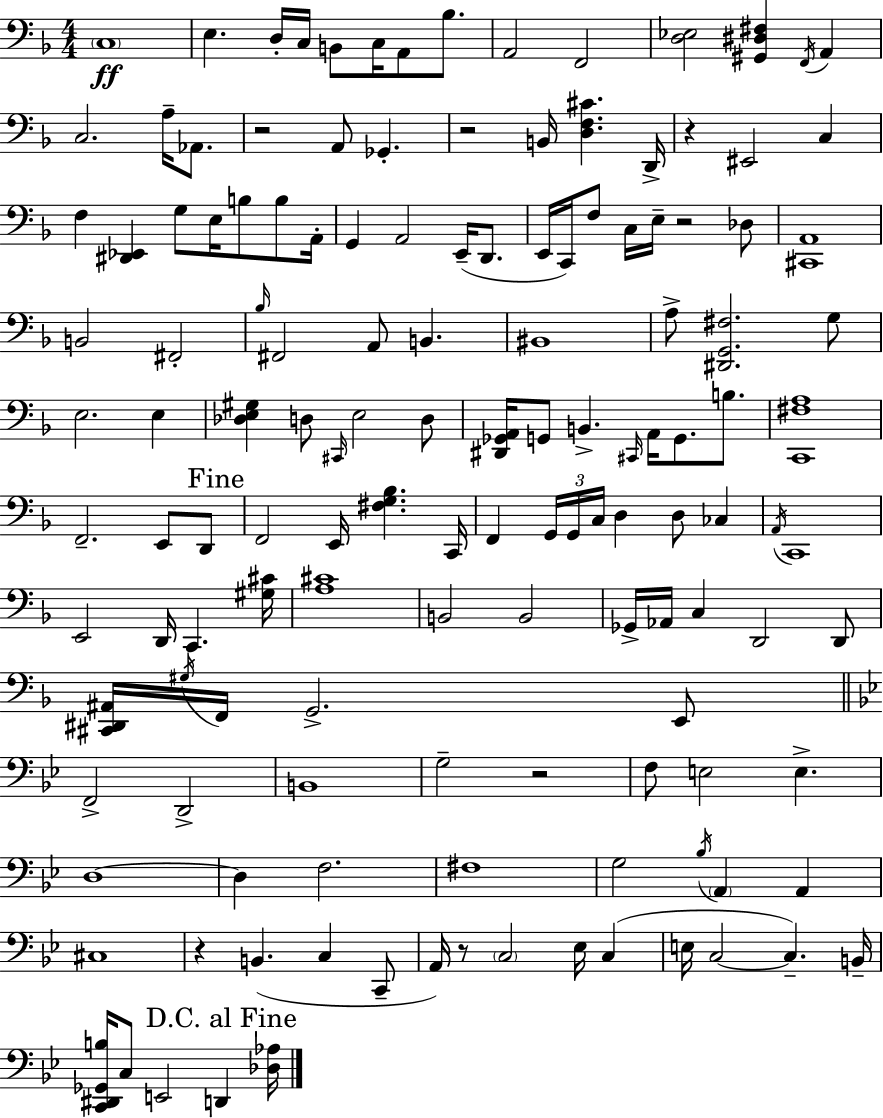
C3/w E3/q. D3/s C3/s B2/e C3/s A2/e Bb3/e. A2/h F2/h [D3,Eb3]/h [G#2,D#3,F#3]/q {F2/s} A2/q C3/h. A3/s Ab2/e. R/h A2/e Gb2/q. R/h B2/s [D3,F3,C#4]/q. D2/s R/q E#2/h C3/q F3/q [D#2,Eb2]/q G3/e E3/s B3/e B3/e A2/s G2/q A2/h E2/s D2/e. E2/s C2/s F3/e C3/s E3/s R/h Db3/e [C#2,A2]/w B2/h F#2/h {Bb3/s} F#2/h A2/e B2/q. B#2/w A3/e [D#2,G2,F#3]/h. G3/e E3/h. E3/q [Db3,E3,G#3]/q D3/e {C#2/s} E3/h D3/e [D#2,Gb2,A2]/s G2/e B2/q. {C#2/s} A2/s G2/e. B3/e. [C2,F#3,A3]/w F2/h. E2/e D2/e F2/h E2/s [F#3,G3,Bb3]/q. C2/s F2/q 3(G2/s G2/s C3/s) D3/q D3/e Cb3/q {A2/s} C2/w E2/h D2/s C2/q. [G#3,C#4]/s [A3,C#4]/w B2/h B2/h Gb2/s Ab2/s C3/q D2/h D2/e [C#2,D#2,A#2]/s {G#3/s} F2/s G2/h. E2/e F2/h D2/h B2/w G3/h R/h F3/e E3/h E3/q. D3/w D3/q F3/h. F#3/w G3/h {Bb3/s} A2/q A2/q C#3/w R/q B2/q. C3/q C2/e A2/s R/e C3/h Eb3/s C3/q E3/s C3/h C3/q. B2/s [C2,D#2,Gb2,B3]/s C3/e E2/h D2/q [Db3,Ab3]/s